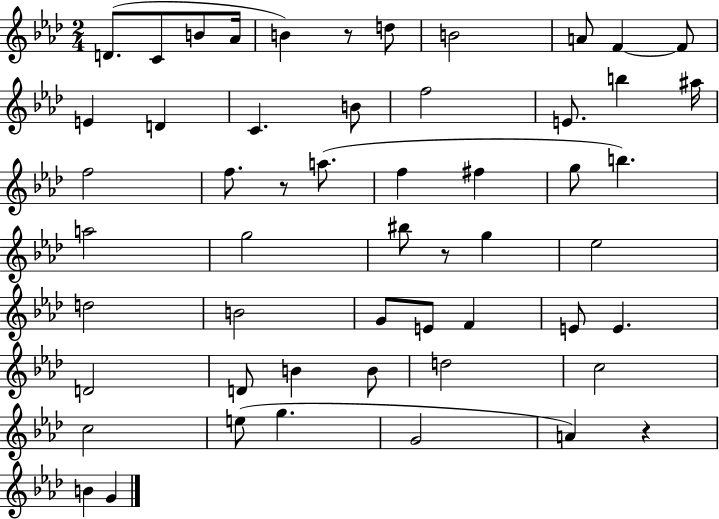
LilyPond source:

{
  \clef treble
  \numericTimeSignature
  \time 2/4
  \key aes \major
  d'8.( c'8 b'8 aes'16 | b'4) r8 d''8 | b'2 | a'8 f'4~ f'8 | \break e'4 d'4 | c'4. b'8 | f''2 | e'8. b''4 ais''16 | \break f''2 | f''8. r8 a''8.( | f''4 fis''4 | g''8 b''4.) | \break a''2 | g''2 | bis''8 r8 g''4 | ees''2 | \break d''2 | b'2 | g'8 e'8 f'4 | e'8 e'4. | \break d'2 | d'8 b'4 b'8 | d''2 | c''2 | \break c''2 | e''8( g''4. | g'2 | a'4) r4 | \break b'4 g'4 | \bar "|."
}